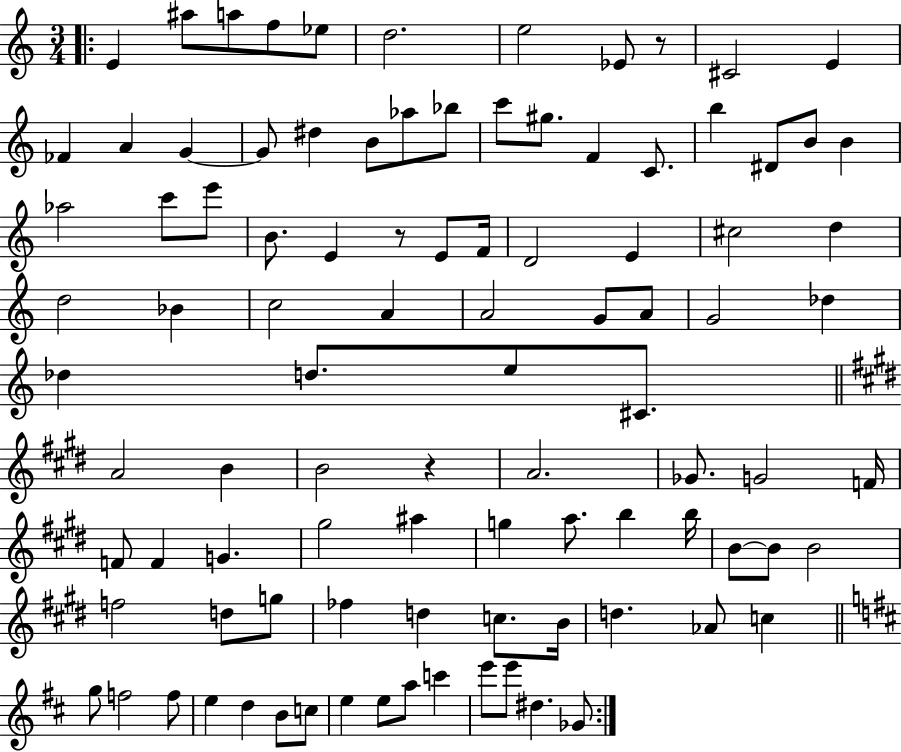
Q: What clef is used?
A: treble